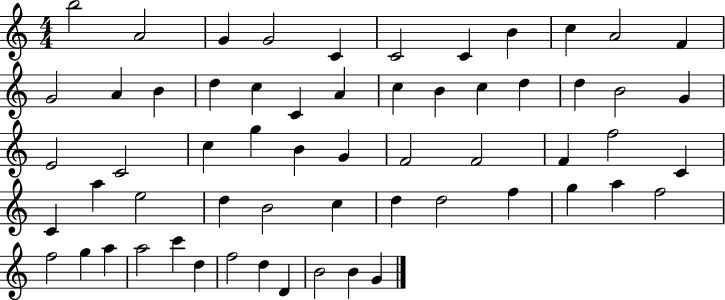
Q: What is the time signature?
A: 4/4